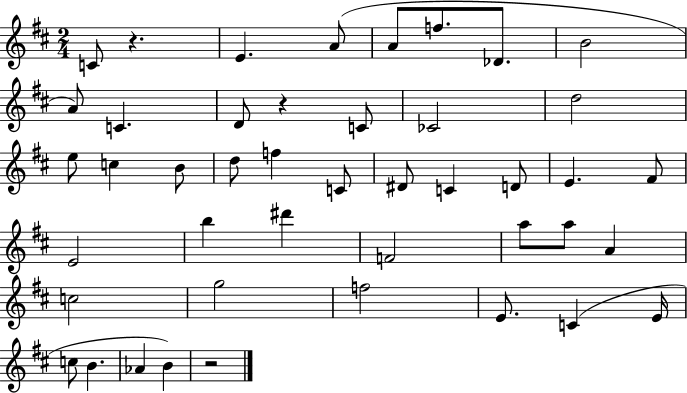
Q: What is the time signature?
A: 2/4